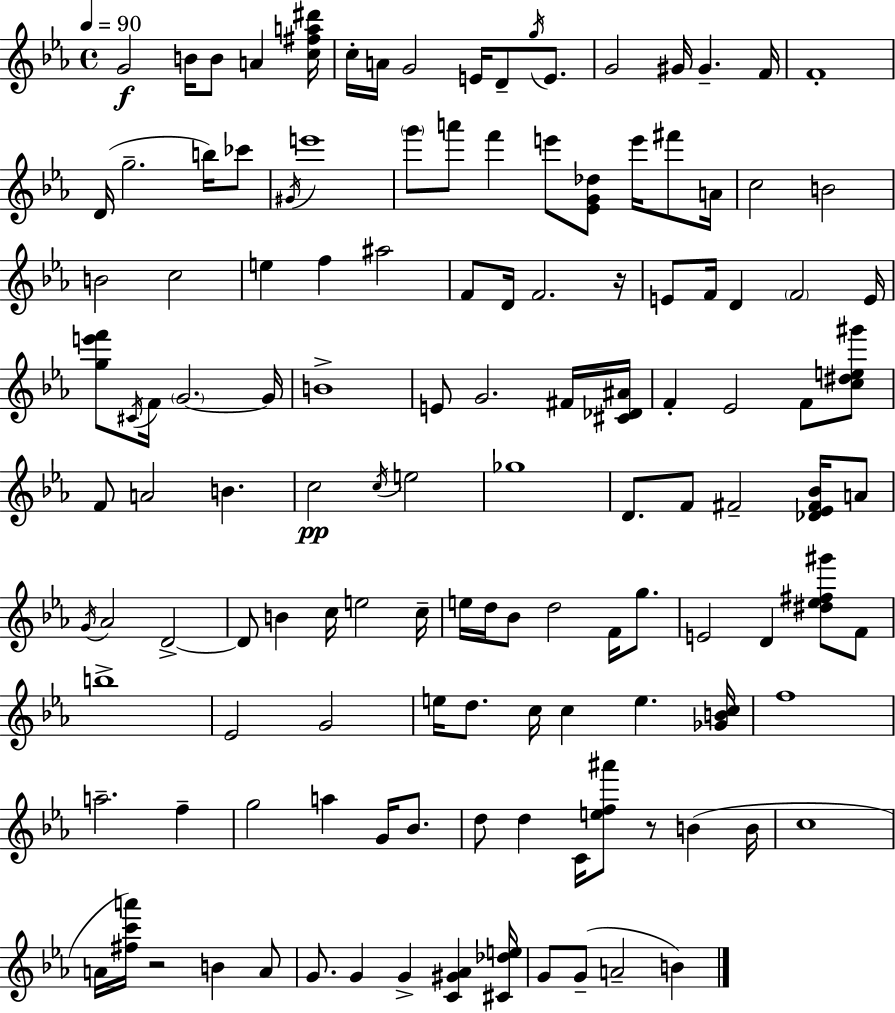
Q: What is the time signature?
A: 4/4